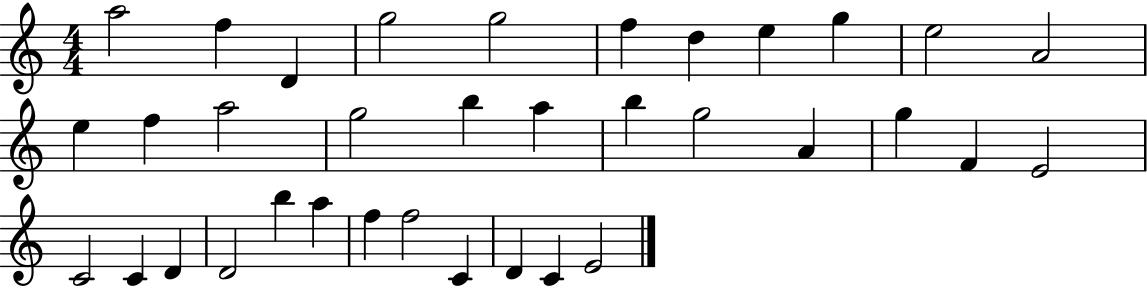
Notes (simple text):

A5/h F5/q D4/q G5/h G5/h F5/q D5/q E5/q G5/q E5/h A4/h E5/q F5/q A5/h G5/h B5/q A5/q B5/q G5/h A4/q G5/q F4/q E4/h C4/h C4/q D4/q D4/h B5/q A5/q F5/q F5/h C4/q D4/q C4/q E4/h